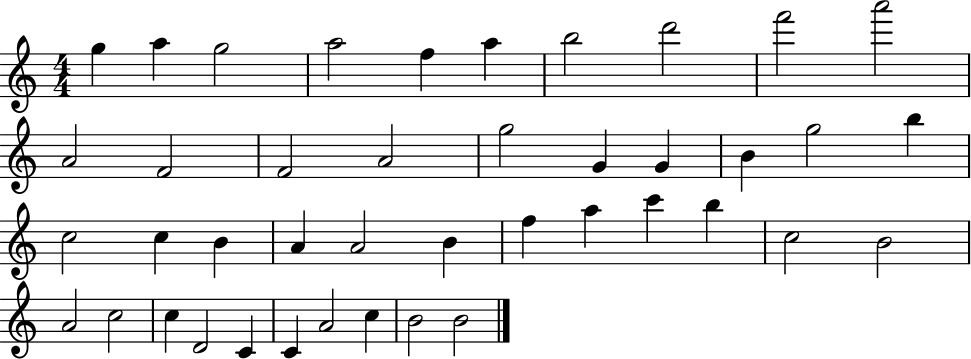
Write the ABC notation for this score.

X:1
T:
M:4/4
L:1/8
K:C
g2 a2 g4 | a4 f2 a2 | b4 d'4 | f'4 a'4 |
A4 F4 | F4 A4 | g4 G2 G2 | B2 g4 b2 |
c4 c2 B2 | A2 A4 B2 | f2 a2 c'2 b2 | c4 B4 |
A4 c4 | c2 D4 C2 | C2 A4 c2 | B4 B4 |]